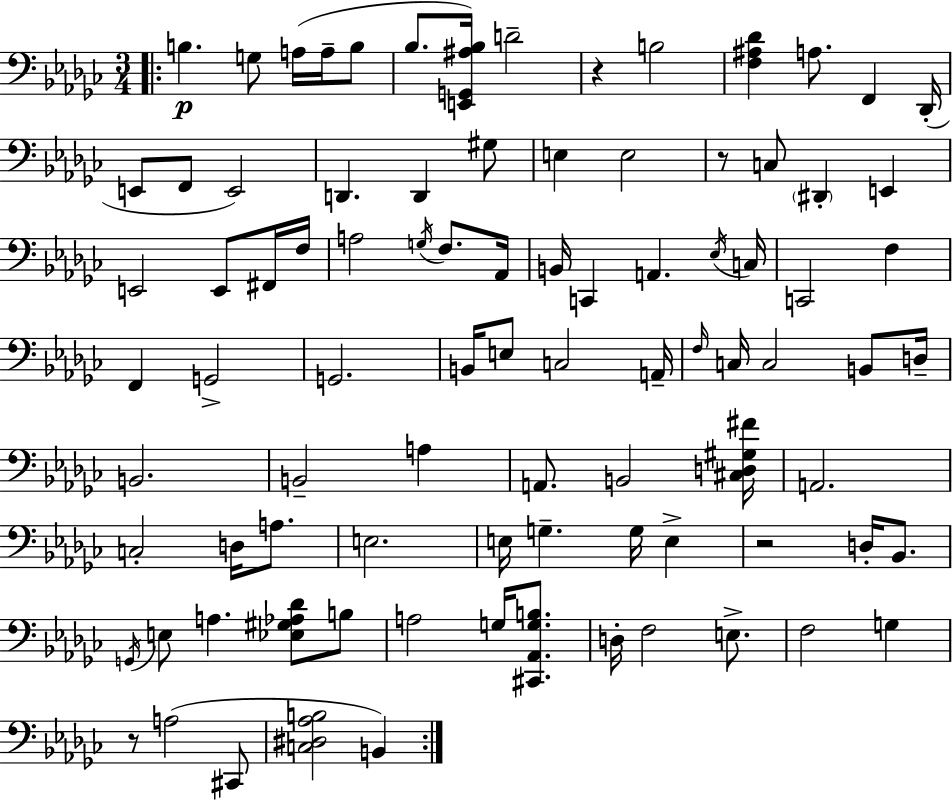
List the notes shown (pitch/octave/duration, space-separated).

B3/q. G3/e A3/s A3/s B3/e Bb3/e. [E2,G2,A#3,Bb3]/s D4/h R/q B3/h [F3,A#3,Db4]/q A3/e. F2/q Db2/s E2/e F2/e E2/h D2/q. D2/q G#3/e E3/q E3/h R/e C3/e D#2/q E2/q E2/h E2/e F#2/s F3/s A3/h {G3/s} F3/e. Ab2/s B2/s C2/q A2/q. {Eb3/s} C3/s C2/h F3/q F2/q G2/h G2/h. B2/s E3/e C3/h A2/s {F3/s} C3/s C3/h B2/e D3/s B2/h. B2/h A3/q A2/e. B2/h [C#3,D3,G#3,F#4]/s A2/h. C3/h D3/s A3/e. E3/h. E3/s G3/q. G3/s E3/q R/h D3/s Bb2/e. {G2/s} E3/e A3/q. [Eb3,G#3,Ab3,Db4]/e B3/e A3/h G3/s [C#2,Ab2,G3,B3]/e. D3/s F3/h E3/e. F3/h G3/q R/e A3/h C#2/e [C3,D#3,Ab3,B3]/h B2/q